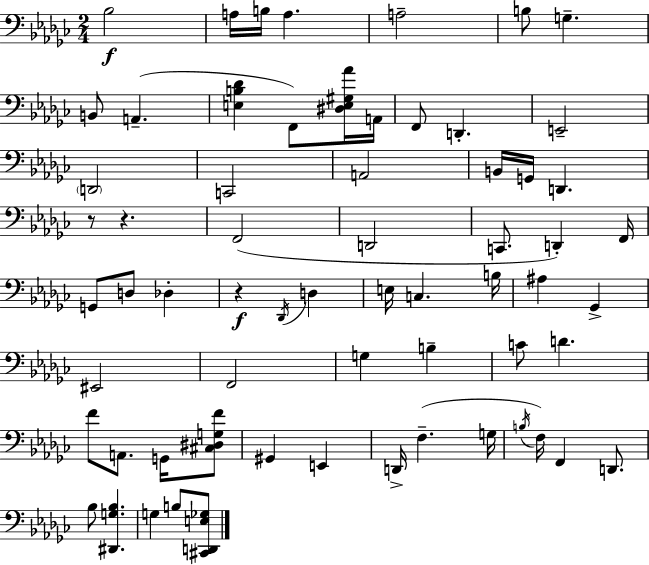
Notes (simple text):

Bb3/h A3/s B3/s A3/q. A3/h B3/e G3/q. B2/e A2/q. [E3,B3,Db4]/q F2/e [D#3,E3,G#3,Ab4]/s A2/s F2/e D2/q. E2/h D2/h C2/h A2/h B2/s G2/s D2/q. R/e R/q. F2/h D2/h C2/e. D2/q F2/s G2/e D3/e Db3/q R/q {Db2/s} D3/q E3/s C3/q. B3/s A#3/q Gb2/q E#2/h F2/h G3/q B3/q C4/e D4/q. F4/e A2/e. G2/s [C#3,D#3,G3,F4]/e G#2/q E2/q D2/s F3/q. G3/s {B3/s} F3/s F2/q D2/e. Bb3/e [D#2,G3,Bb3]/q. G3/q B3/e [C#2,D2,E3,Gb3]/e